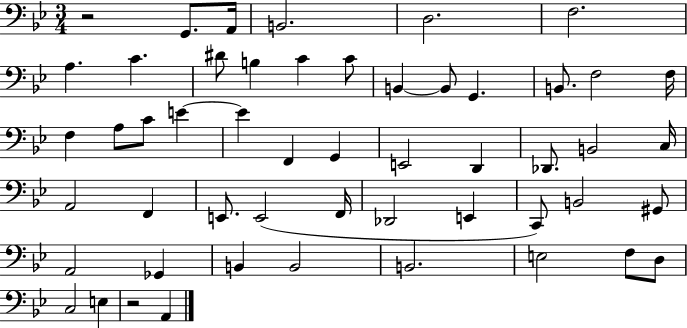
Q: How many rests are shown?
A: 2